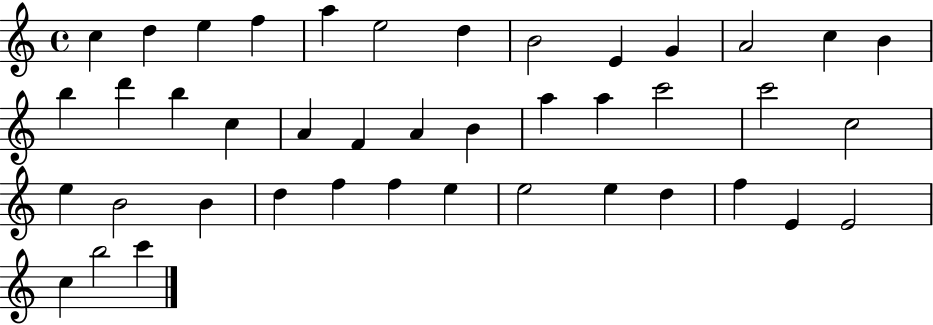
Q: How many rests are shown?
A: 0